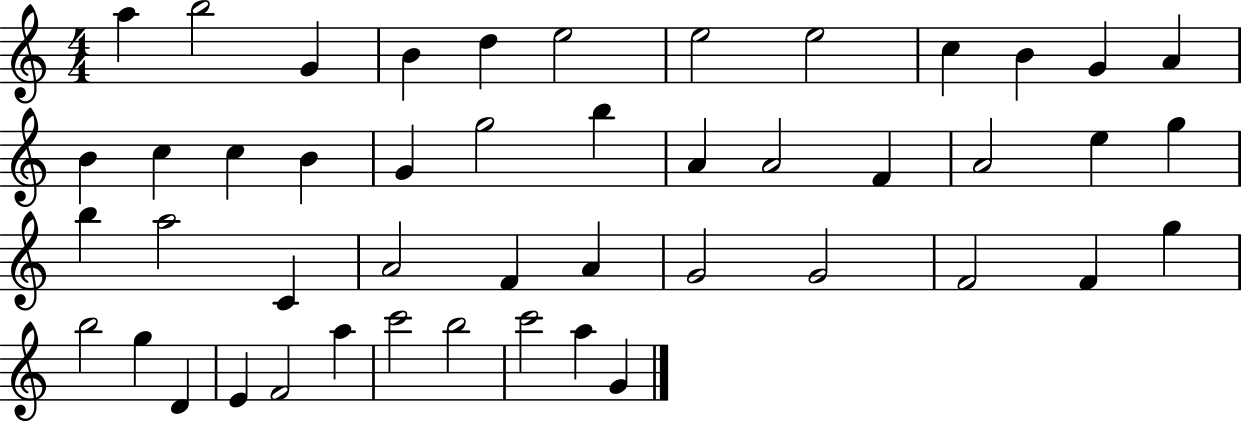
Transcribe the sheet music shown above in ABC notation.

X:1
T:
M:4/4
L:1/8
K:C
a2 b4 G2 | B2 d2 e4 | e4 e4 | c2 B2 G2 A2 |
B2 c2 c2 B2 | G2 g4 b2 | A2 A4 F2 | A4 e2 g2 |
b2 a4 C2 | A4 F2 A2 | G4 G4 | F4 F2 g2 |
b4 g2 D2 | E2 F4 a2 | c'4 b4 | c'4 a2 G2 |]